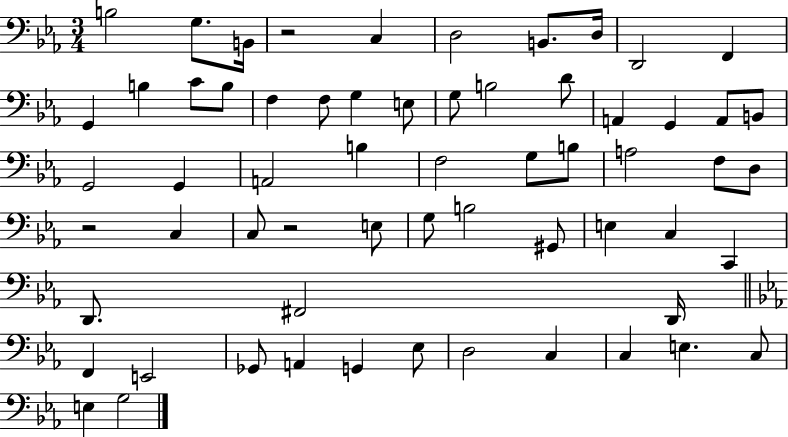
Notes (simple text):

B3/h G3/e. B2/s R/h C3/q D3/h B2/e. D3/s D2/h F2/q G2/q B3/q C4/e B3/e F3/q F3/e G3/q E3/e G3/e B3/h D4/e A2/q G2/q A2/e B2/e G2/h G2/q A2/h B3/q F3/h G3/e B3/e A3/h F3/e D3/e R/h C3/q C3/e R/h E3/e G3/e B3/h G#2/e E3/q C3/q C2/q D2/e. F#2/h D2/s F2/q E2/h Gb2/e A2/q G2/q Eb3/e D3/h C3/q C3/q E3/q. C3/e E3/q G3/h